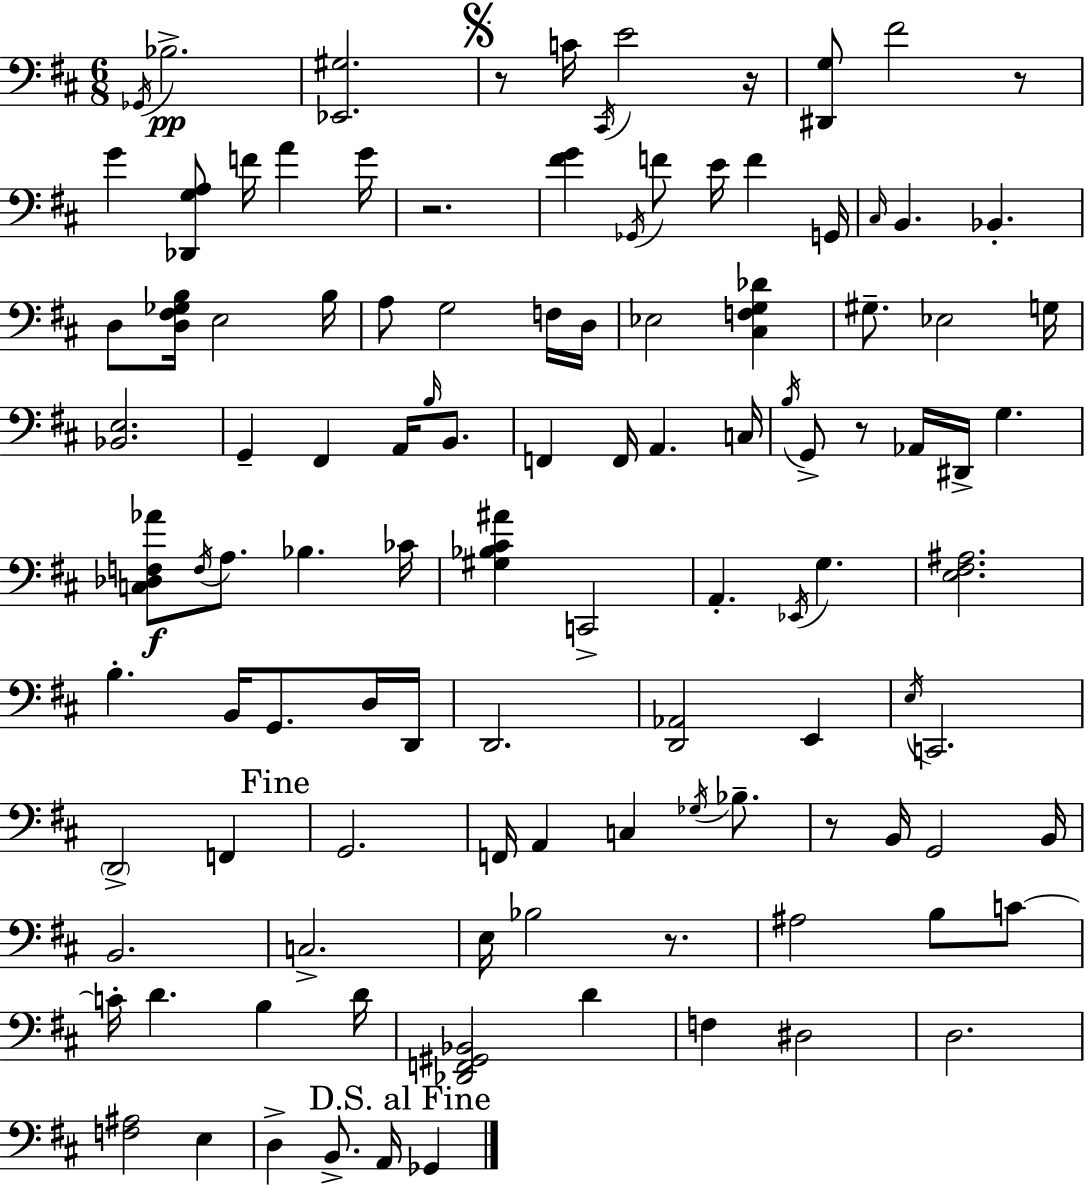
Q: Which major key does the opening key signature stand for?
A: D major